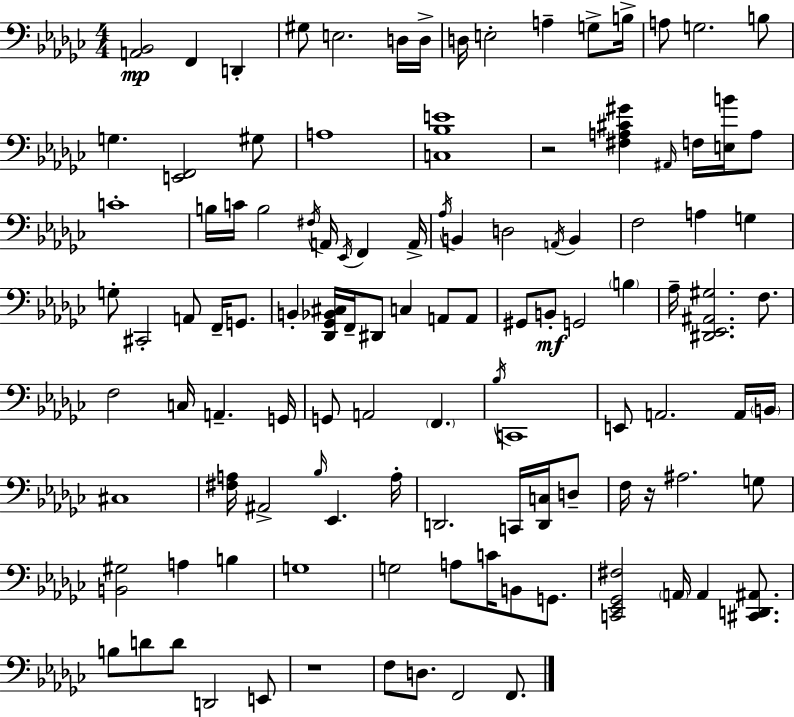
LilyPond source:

{
  \clef bass
  \numericTimeSignature
  \time 4/4
  \key ees \minor
  <a, bes,>2\mp f,4 d,4-. | gis8 e2. d16 d16-> | d16 e2-. a4-- g8-> b16-> | a8 g2. b8 | \break g4. <e, f,>2 gis8 | a1 | <c bes e'>1 | r2 <fis a cis' gis'>4 \grace { ais,16 } f16 <e b'>16 a8 | \break c'1-. | b16 c'16 b2 \acciaccatura { fis16 } a,16 \acciaccatura { ees,16 } f,4 a,16-> | \acciaccatura { aes16 } b,4 d2 \acciaccatura { a,16 } b,4 | f2 a4 g4 | \break g8-. cis,2-. a,8 f,16-- g,8. | b,4-. <des, ges, bes, cis>16 f,16-- dis,8 c4 a,8 a,8 | gis,8 b,8-.\mf g,2 \parenthesize b4 | aes16-- <dis, ees, ais, gis>2. f8. | \break f2 c16 a,4.-- g,16 | g,8 a,2 \parenthesize f,4. | \acciaccatura { bes16 } c,1 | e,8 a,2. a,16 \parenthesize b,16 | \break cis1 | <fis a>16 ais,2-> \grace { bes16 } ees,4. a16-. | d,2. c,16 <d, c>16 d8-- | f16 r16 ais2. g8 | \break <b, gis>2 a4 b4 | g1 | g2 a8 c'16 b,8 g,8. | <c, ees, ges, fis>2 \parenthesize a,16 a,4 <cis, d, ais,>8. | \break b8 d'8 d'8 d,2 e,8 | r1 | f8 d8. f,2 f,8. | \bar "|."
}